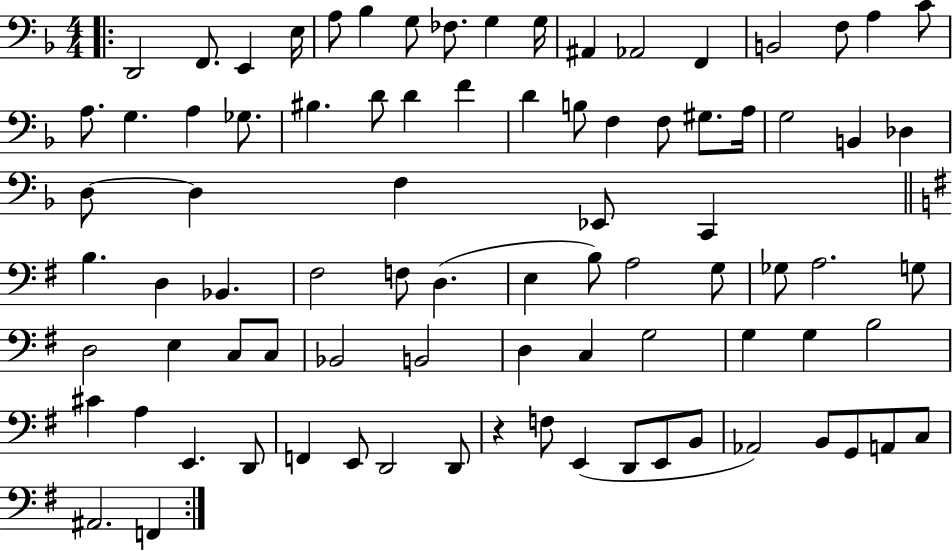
X:1
T:
M:4/4
L:1/8
K:F clef=bass
|: D,,4 F,,3/2 E,,2 E,/2 | A, B,2 G, _F,3/2 G,2 G,/2 | ^A,,2 _A,,4 F,,2 | =B,,4 F, A,2 C |
A,3/2 G,3 A,2 _G,3/2 | ^B,3 D D2 F2 | D2 =B, F,2 F, ^G,3/2 A,/2 | G,4 =B,,2 _D,2 |
D,- D,2 F,2 _E,, C,,2 ||
K:G clef=bass
B,3 D,2 _B,,3 | F,4 =F, (D,3 | E,2 B,) A,4 G, | _G, A,6 =G, |
D,4 E,2 C, C, | _B,,4 =B,,4 | D,2 C,2 G,4 | G,2 G,2 B,4 |
^C2 A,2 E,,3 D,, | =F,,2 E,, D,,4 D,, | z2 =F, (E,,2 D,, E,, B,, | _A,,4) B,, G,, =A,, C, |
^A,,6 =F,,2 :|